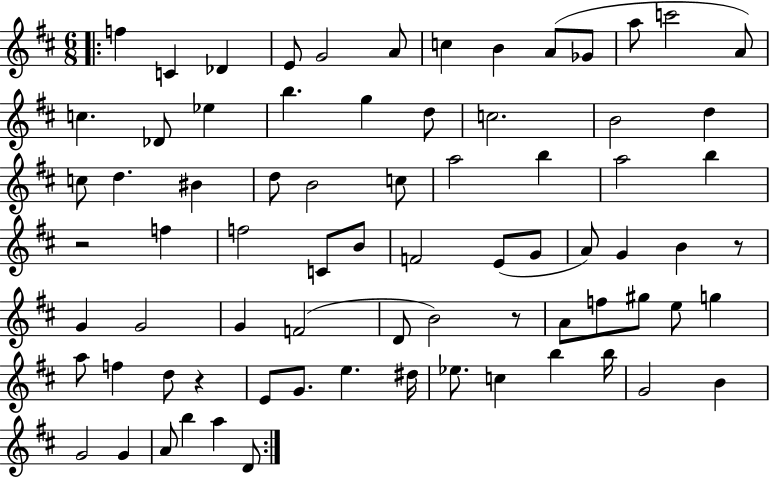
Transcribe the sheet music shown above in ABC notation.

X:1
T:
M:6/8
L:1/8
K:D
|: =f2 =C2 _D2 | E G4 A | =c2 B2 (A _G | a =c'4 A) |
=c3 _D _e2 | b3 g2 d | =c6 | B4 d2 |
=c d3 ^B2 | d B4 =c | a4 b2 | a4 b2 |
z4 =f2 | =f4 =C B | =F4 (E G | A) G2 B2 z |
G2 G4 | G2 (=F4 | D B4) z | A =f ^g e =g2 |
a =f2 d z2 | E G3/2 e3 ^d/2 | _e3/2 =c2 b2 b/2 | G4 B2 |
G4 G2 | A b2 a2 D :|